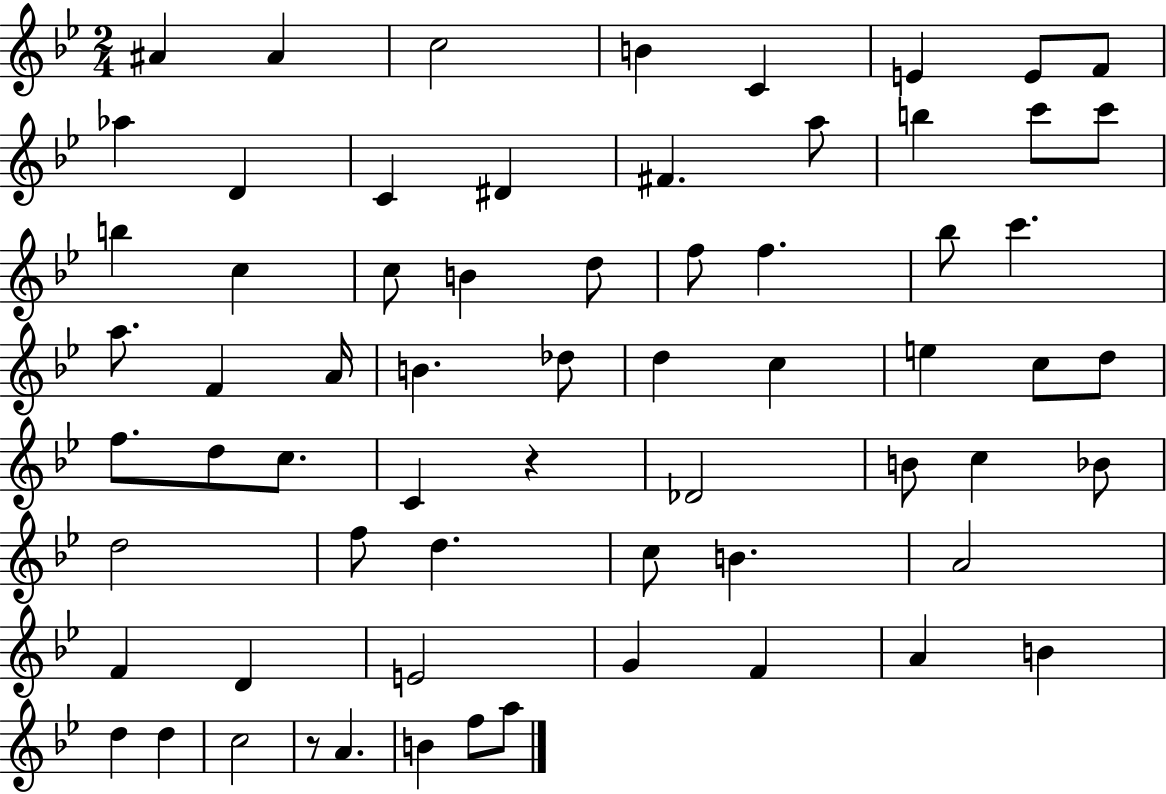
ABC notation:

X:1
T:
M:2/4
L:1/8
K:Bb
^A2 ^A2 | c4 | =B2 C2 | =E2 =E F |
_a2 D2 | C2 ^D2 | ^F3 a | =b2 c' c' |
=b2 c2 | c =B2 d | f f3 | b c'3 |
a3/2 F2 A/2 | =B3 _d | d2 c2 | =e2 c d |
f3/2 d c3/2 | C2 z2 | _D4 | =B c2 _B |
d4 | f d3 | c =B3 | A4 |
F2 D2 | =E4 | G2 F2 | A2 =B2 |
d2 d2 | c4 | z A3 | =B2 f a |]